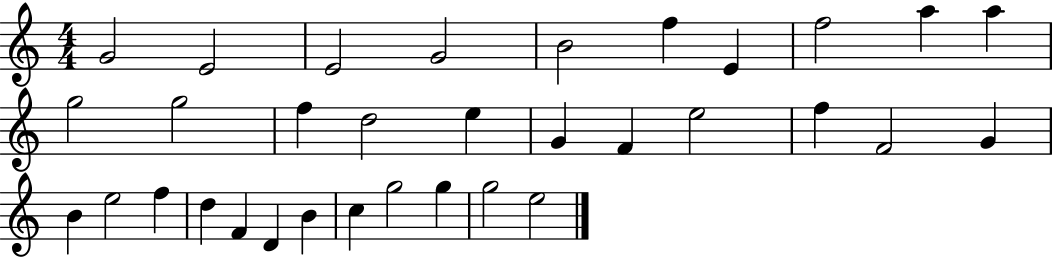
{
  \clef treble
  \numericTimeSignature
  \time 4/4
  \key c \major
  g'2 e'2 | e'2 g'2 | b'2 f''4 e'4 | f''2 a''4 a''4 | \break g''2 g''2 | f''4 d''2 e''4 | g'4 f'4 e''2 | f''4 f'2 g'4 | \break b'4 e''2 f''4 | d''4 f'4 d'4 b'4 | c''4 g''2 g''4 | g''2 e''2 | \break \bar "|."
}